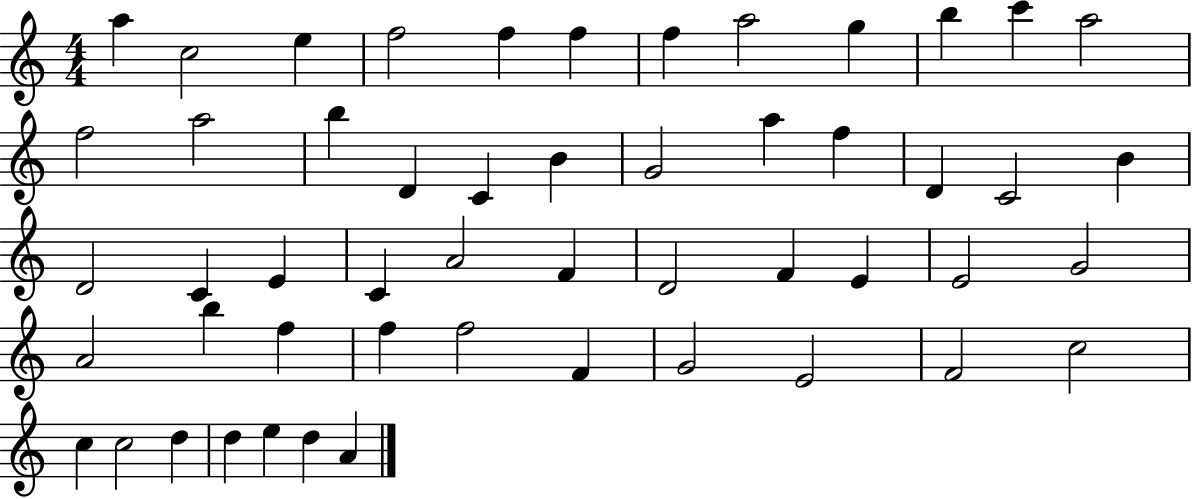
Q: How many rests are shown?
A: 0